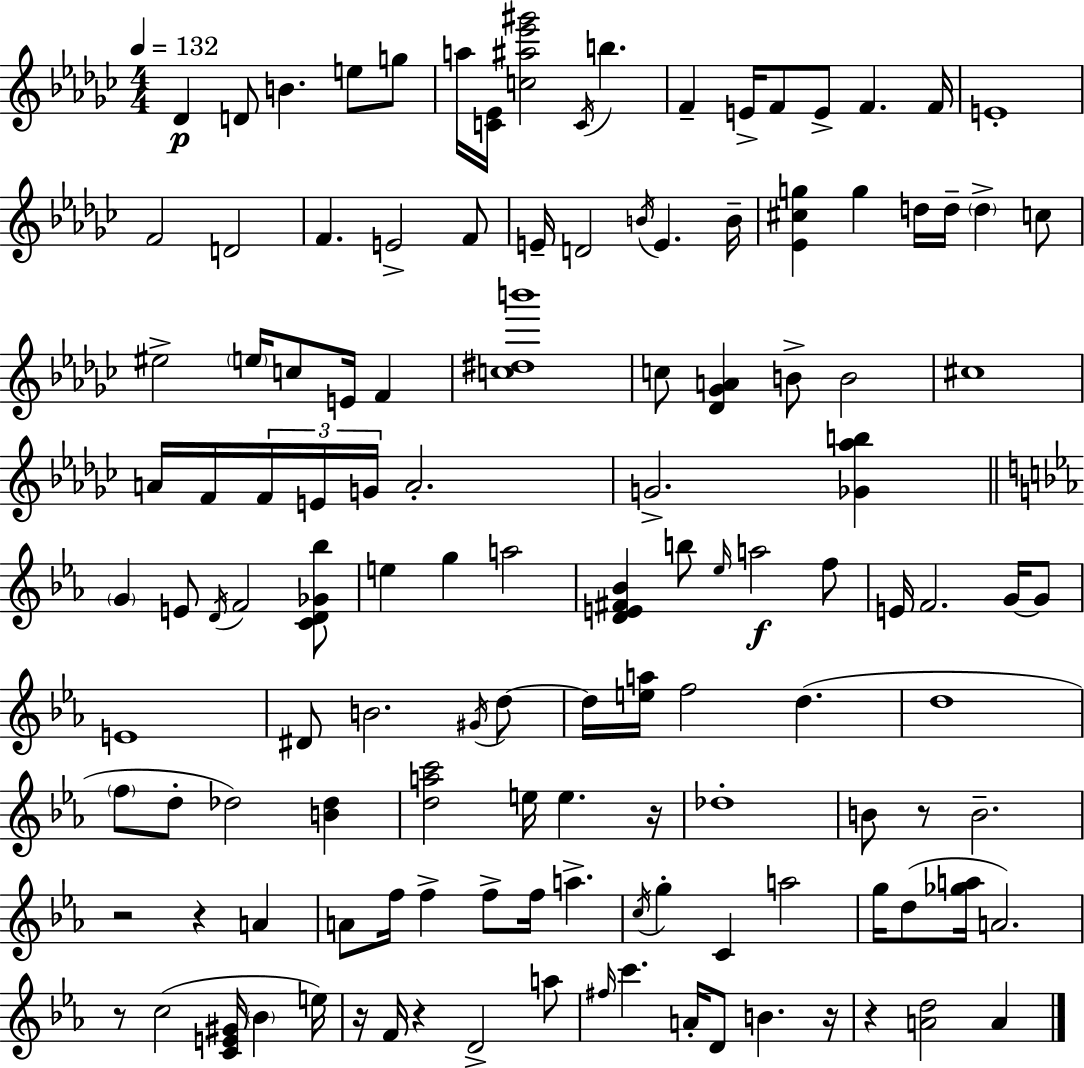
Db4/q D4/e B4/q. E5/e G5/e A5/s [C4,Eb4]/s [C5,A#5,Eb6,G#6]/h {C4/s} B5/q. F4/q E4/s F4/e E4/e F4/q. F4/s E4/w F4/h D4/h F4/q. E4/h F4/e E4/s D4/h {B4/s} E4/q. B4/s [Eb4,C#5,G5]/q G5/q D5/s D5/s D5/q C5/e E#5/h E5/s C5/e E4/s F4/q [C5,D#5,B6]/w C5/e [Db4,Gb4,A4]/q B4/e B4/h C#5/w A4/s F4/s 3(F4/s E4/s G4/s) A4/h. G4/h. [Gb4,Ab5,B5]/q G4/q E4/e {D4/s} F4/h [C4,D4,Gb4,Bb5]/e E5/q G5/q A5/h [D4,E4,F#4,Bb4]/q B5/e {Eb5/s} A5/h F5/e E4/s F4/h. G4/s G4/e E4/w D#4/e B4/h. {G#4/s} D5/e D5/s [E5,A5]/s F5/h D5/q. D5/w F5/e D5/e Db5/h [B4,Db5]/q [D5,A5,C6]/h E5/s E5/q. R/s Db5/w B4/e R/e B4/h. R/h R/q A4/q A4/e F5/s F5/q F5/e F5/s A5/q. {C5/s} G5/q C4/q A5/h G5/s D5/e [Gb5,A5]/s A4/h. R/e C5/h [C4,E4,G#4]/s Bb4/q E5/s R/s F4/s R/q D4/h A5/e {F#5/s} C6/q. A4/s D4/e B4/q. R/s R/q [A4,D5]/h A4/q